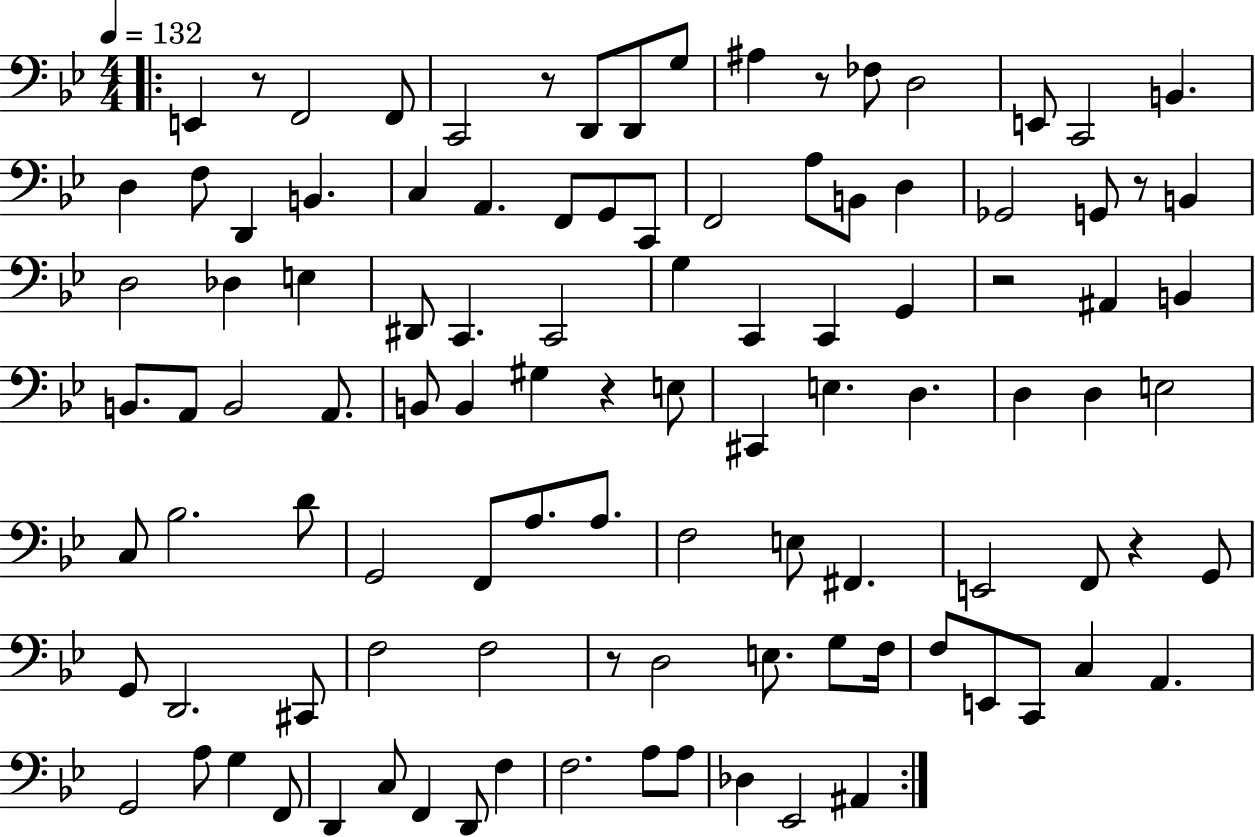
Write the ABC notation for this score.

X:1
T:
M:4/4
L:1/8
Q:1/4=132
K:Bb clef=bass
|: =E,,2 z F,,4 F,, | C,,4 z D,, D,, G, | ^A,2 z _F, D,4 | =E,, C,,4 =B,,3 |
D,2 F, D,,2 =B,,3 | C,2 A,,3 F,, G,, C,, | F,,4 A, =B,, D,2 | _G,,4 =G,, z =B,,2 |
D,4 _D,2 =E,2 | ^D,, C,,3 C,,4 | G,2 C,,2 C,,2 G,,2 | z4 ^A,,2 =B,,2 |
=B,,3/2 A,, =B,,4 A,,3/2 | =B,, =B,,2 ^G,2 z2 =E, | ^C,,2 =E,3 D,3 | D,2 D,2 =E,4 |
C, B,6 D | G,,4 F,, A,3/2 A,3/2 | F,4 =E, ^F,,3 | =E,,4 F,, z2 G,, |
G,, D,,6 ^C,, | F,4 F,4 | z D,4 =E,3/2 G, F,/2 | F, =E,, C,, C,2 A,,3 |
G,,4 A, G,2 F,, | D,,2 C, F,,2 D,, F,2 | F,6 A, A, | _D,2 E,,4 ^A,,2 :|